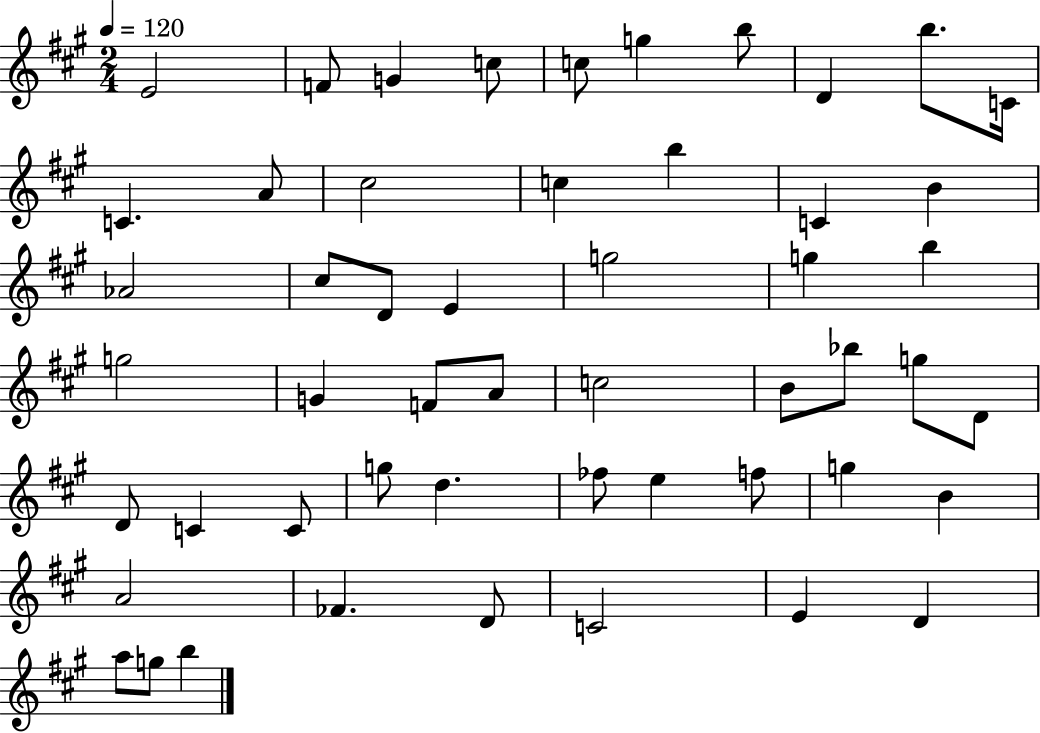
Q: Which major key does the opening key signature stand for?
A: A major